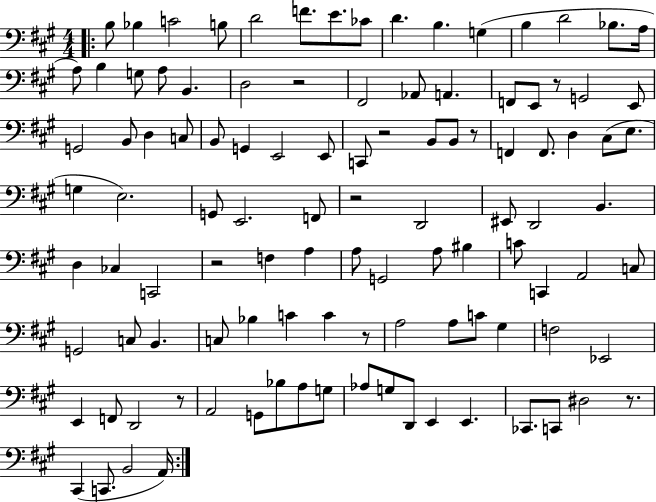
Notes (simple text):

B3/e Bb3/q C4/h B3/e D4/h F4/e. E4/e. Cb4/e D4/q. B3/q. G3/q B3/q D4/h Bb3/e. A3/s A3/e B3/q G3/e A3/e B2/q. D3/h R/h F#2/h Ab2/e A2/q. F2/e E2/e R/e G2/h E2/e G2/h B2/e D3/q C3/e B2/e G2/q E2/h E2/e C2/e R/h B2/e B2/e R/e F2/q F2/e. D3/q C#3/e E3/e. G3/q E3/h. G2/e E2/h. F2/e R/h D2/h E#2/e D2/h B2/q. D3/q Cb3/q C2/h R/h F3/q A3/q A3/e G2/h A3/e B#3/q C4/e C2/q A2/h C3/e G2/h C3/e B2/q. C3/e Bb3/q C4/q C4/q R/e A3/h A3/e C4/e G#3/q F3/h Eb2/h E2/q F2/e D2/h R/e A2/h G2/e Bb3/e A3/e G3/e Ab3/e G3/e D2/e E2/q E2/q. Cb2/e. C2/e D#3/h R/e. C#2/q C2/e. B2/h A2/s